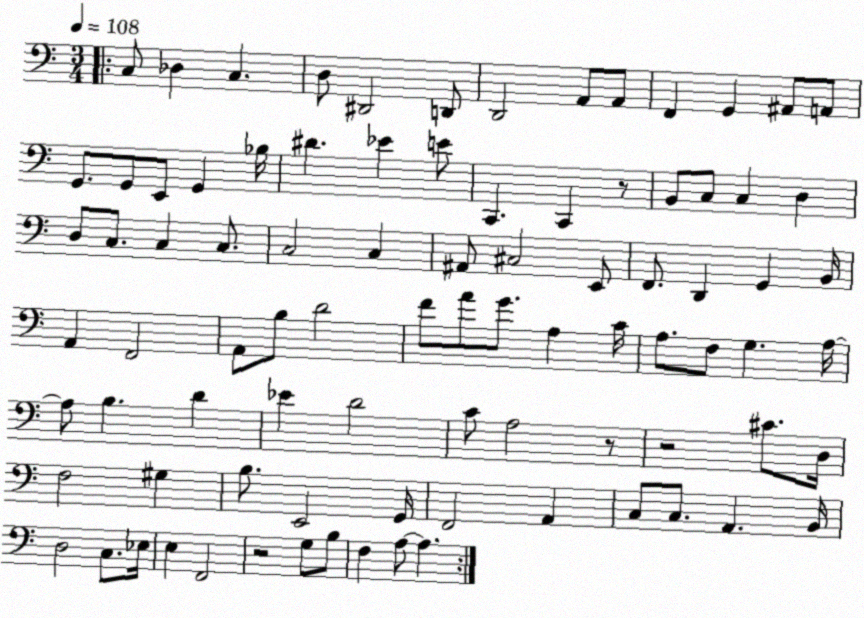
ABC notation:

X:1
T:
M:3/4
L:1/8
Q:1/4=108
K:C clef=bass
|: C, _D,2 C,3 | D, ^D,,4 =D,, | D,,4 A,, A,, | F,,2 G,,2 ^A,, =A,, |
G,,3/2 G,, E,, G,,2 _B,/2 | ^D3 _E2 =E | C,,3 C,,2 z | B,, C, C,2 D,2 |
D, C,3/2 C,2 C,3/2 | C,4 C,2 | ^A,, ^C,4 E,, | F,,3/2 D,,2 G,,2 B,,/2 |
A,,2 F,,4 | A,, B, D4 | F A G3/2 A,2 C/2 | A,3/2 F, G,3 A,/2- |
A, B,3 D2 | _E2 D4 | C A,4 z | z4 ^C3/2 D,/2 |
F,4 ^G,2 | B,3/2 E,,4 G,,/2 | F,,4 A,,2 | C, C,3/2 A,,3 B,,/2 |
D,4 C,3/2 _E,/2 | E,2 F,,4 | z4 G, B, | F,2 A,- A,3 :|